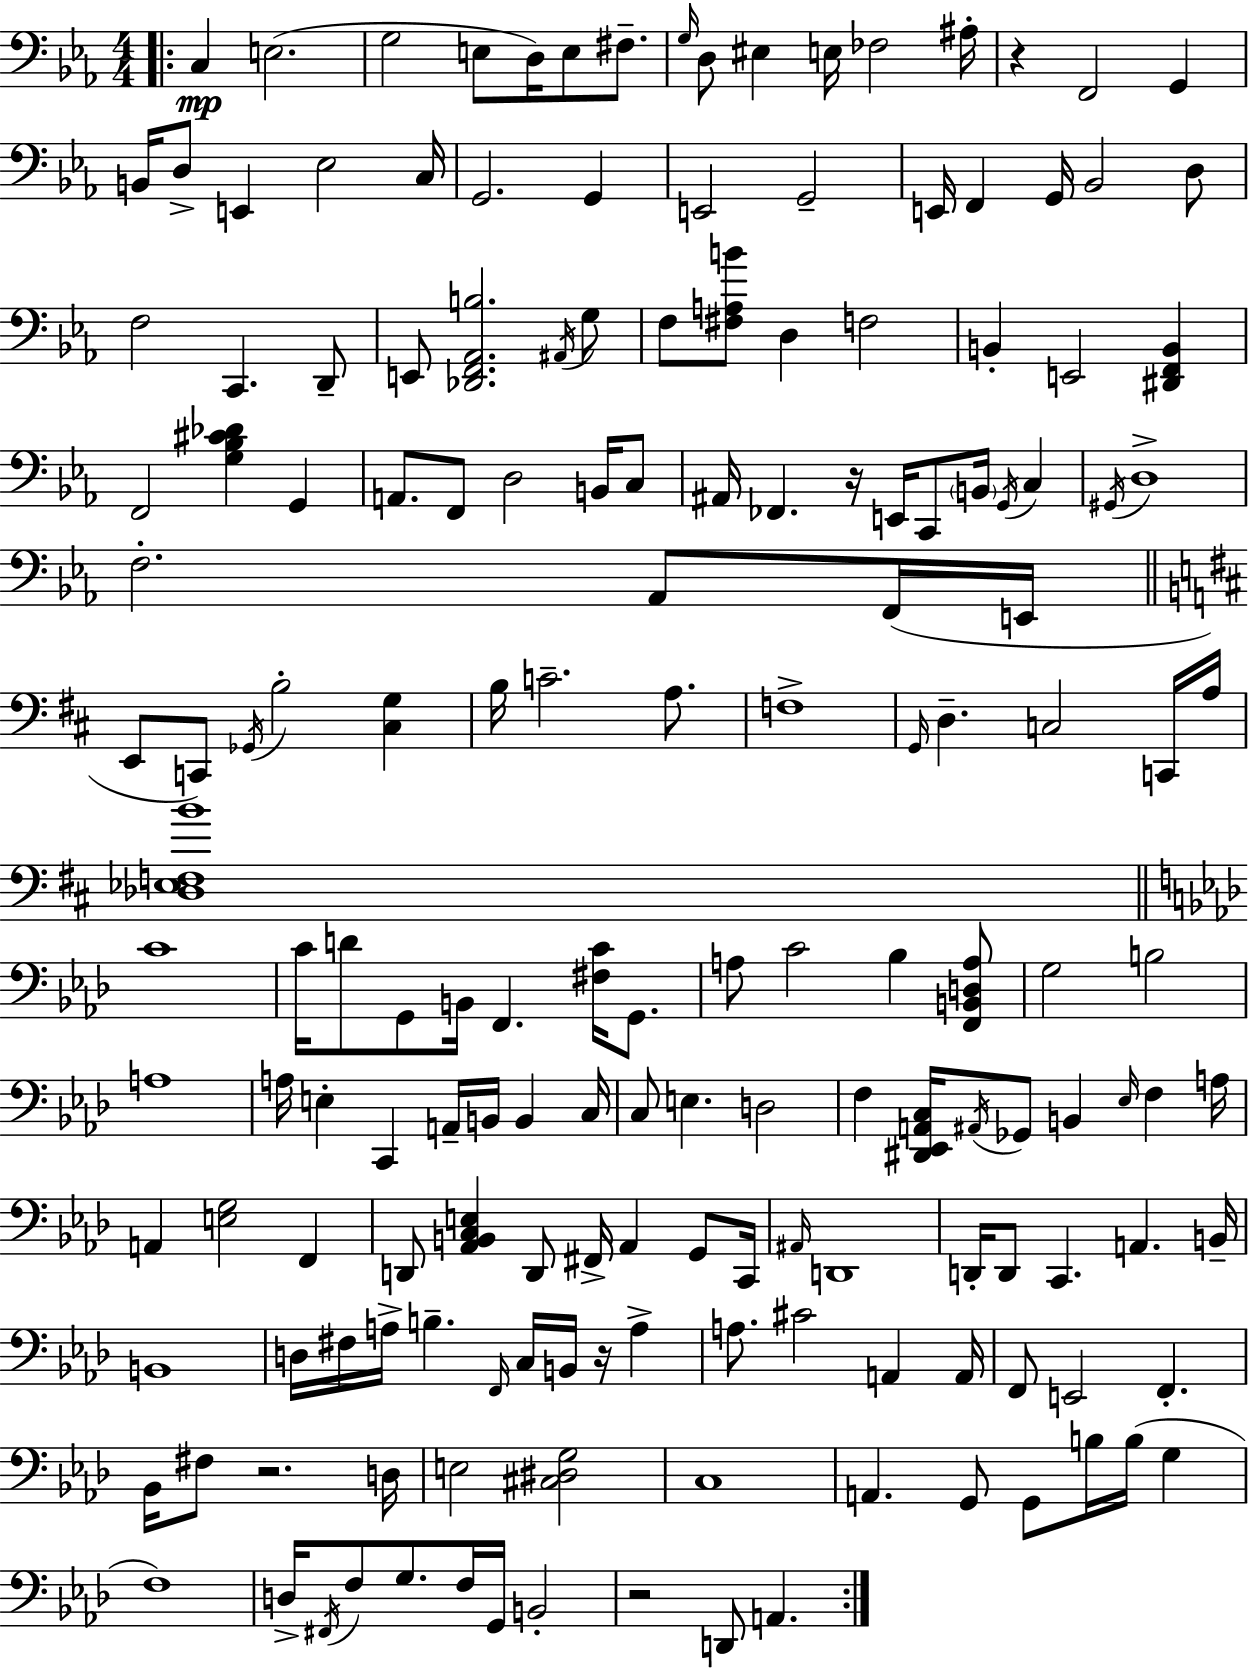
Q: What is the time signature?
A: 4/4